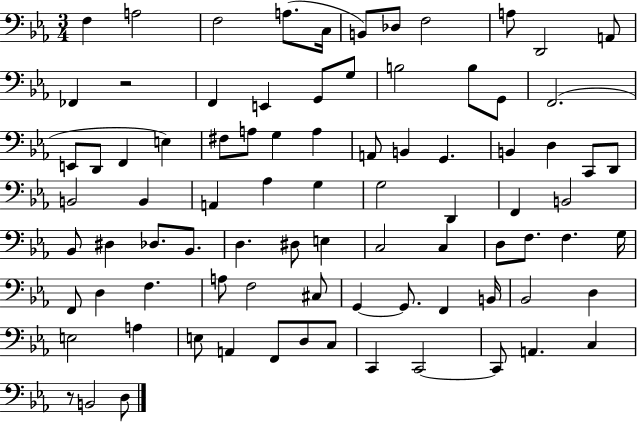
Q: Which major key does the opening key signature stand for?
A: Eb major